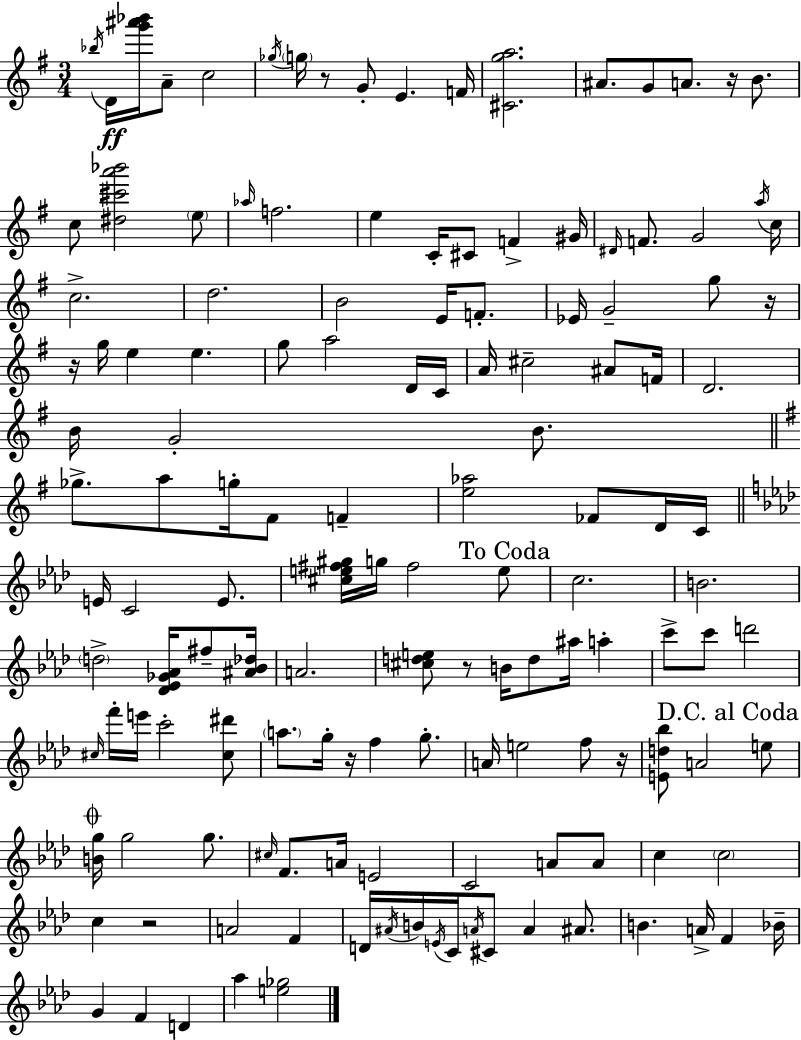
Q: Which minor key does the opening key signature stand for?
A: E minor